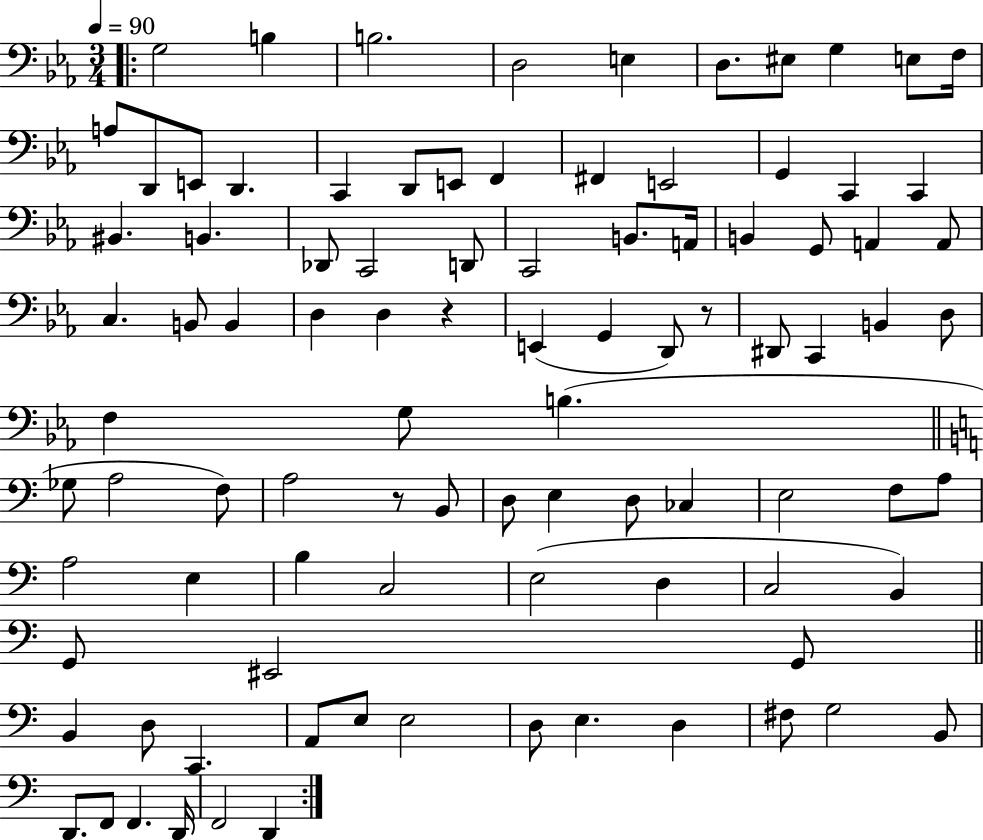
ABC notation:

X:1
T:
M:3/4
L:1/8
Q:1/4=90
K:Eb clef=bass
|: G,4 =B,2 | =B,6 | D,4 =E,2 | D,3/2 ^E, G,2 =E, F,/2 |
=A, D,, =E,, D,,3 | C,,2 D,, =E,, F,,2 | ^F,,2 =E,,4 | G,,2 C,,2 C,,2 |
^B,,3 =B,,3 | _D,, C,,4 =D,, | C,,4 =B,,3/2 =A,,/2 | =B,,2 G,, =A,,2 =A,, |
C,3 =B,, =B,,2 | D,2 D,2 z2 | (=E,,2 G,,2 D,,) z | ^D,, C,,2 =B,,2 =D, |
F,2 G, (=B,3 ||
K:Am clef=bass
_G, A,4 F,) | A,4 z B,, | D, E,2 D, _C,2 | E,4 F, A, |
A,4 E,2 | B,2 C,4 | (E,4 D,2 | C,4 B,,2) |
G,, ^E,,4 G,, ||
K:C clef=bass
B,,2 D, C,,3 | A,, E, E,4 | D, E,3 D,2 | ^F, G,4 B,, |
D,,3/2 F,, F,,3 D,,/2 | F,,4 D,,2 :|